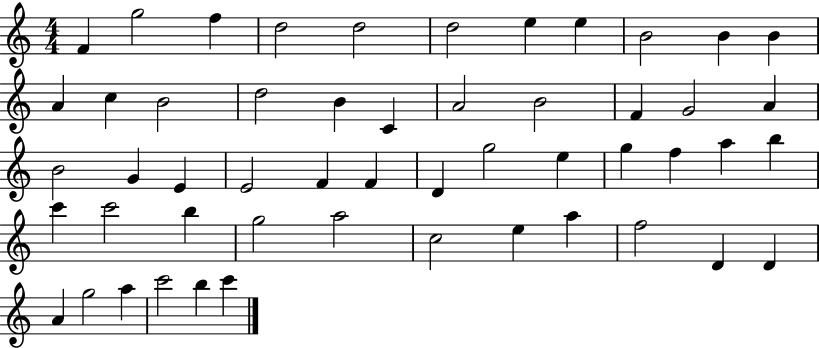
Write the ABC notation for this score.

X:1
T:
M:4/4
L:1/8
K:C
F2 g4 f2 | d4 d4 | d4 e2 e2 | B4 B2 B2 |
A2 c2 B4 | d4 B2 C2 | A4 B4 | F2 G4 A2 |
B4 G2 E2 | E4 F2 F2 | D2 g4 e2 | g2 f2 a2 b2 |
c'2 c'4 b2 | g4 a4 | c4 e2 a2 | f4 D2 D2 |
A2 g4 a2 | c'4 b2 c'2 |]